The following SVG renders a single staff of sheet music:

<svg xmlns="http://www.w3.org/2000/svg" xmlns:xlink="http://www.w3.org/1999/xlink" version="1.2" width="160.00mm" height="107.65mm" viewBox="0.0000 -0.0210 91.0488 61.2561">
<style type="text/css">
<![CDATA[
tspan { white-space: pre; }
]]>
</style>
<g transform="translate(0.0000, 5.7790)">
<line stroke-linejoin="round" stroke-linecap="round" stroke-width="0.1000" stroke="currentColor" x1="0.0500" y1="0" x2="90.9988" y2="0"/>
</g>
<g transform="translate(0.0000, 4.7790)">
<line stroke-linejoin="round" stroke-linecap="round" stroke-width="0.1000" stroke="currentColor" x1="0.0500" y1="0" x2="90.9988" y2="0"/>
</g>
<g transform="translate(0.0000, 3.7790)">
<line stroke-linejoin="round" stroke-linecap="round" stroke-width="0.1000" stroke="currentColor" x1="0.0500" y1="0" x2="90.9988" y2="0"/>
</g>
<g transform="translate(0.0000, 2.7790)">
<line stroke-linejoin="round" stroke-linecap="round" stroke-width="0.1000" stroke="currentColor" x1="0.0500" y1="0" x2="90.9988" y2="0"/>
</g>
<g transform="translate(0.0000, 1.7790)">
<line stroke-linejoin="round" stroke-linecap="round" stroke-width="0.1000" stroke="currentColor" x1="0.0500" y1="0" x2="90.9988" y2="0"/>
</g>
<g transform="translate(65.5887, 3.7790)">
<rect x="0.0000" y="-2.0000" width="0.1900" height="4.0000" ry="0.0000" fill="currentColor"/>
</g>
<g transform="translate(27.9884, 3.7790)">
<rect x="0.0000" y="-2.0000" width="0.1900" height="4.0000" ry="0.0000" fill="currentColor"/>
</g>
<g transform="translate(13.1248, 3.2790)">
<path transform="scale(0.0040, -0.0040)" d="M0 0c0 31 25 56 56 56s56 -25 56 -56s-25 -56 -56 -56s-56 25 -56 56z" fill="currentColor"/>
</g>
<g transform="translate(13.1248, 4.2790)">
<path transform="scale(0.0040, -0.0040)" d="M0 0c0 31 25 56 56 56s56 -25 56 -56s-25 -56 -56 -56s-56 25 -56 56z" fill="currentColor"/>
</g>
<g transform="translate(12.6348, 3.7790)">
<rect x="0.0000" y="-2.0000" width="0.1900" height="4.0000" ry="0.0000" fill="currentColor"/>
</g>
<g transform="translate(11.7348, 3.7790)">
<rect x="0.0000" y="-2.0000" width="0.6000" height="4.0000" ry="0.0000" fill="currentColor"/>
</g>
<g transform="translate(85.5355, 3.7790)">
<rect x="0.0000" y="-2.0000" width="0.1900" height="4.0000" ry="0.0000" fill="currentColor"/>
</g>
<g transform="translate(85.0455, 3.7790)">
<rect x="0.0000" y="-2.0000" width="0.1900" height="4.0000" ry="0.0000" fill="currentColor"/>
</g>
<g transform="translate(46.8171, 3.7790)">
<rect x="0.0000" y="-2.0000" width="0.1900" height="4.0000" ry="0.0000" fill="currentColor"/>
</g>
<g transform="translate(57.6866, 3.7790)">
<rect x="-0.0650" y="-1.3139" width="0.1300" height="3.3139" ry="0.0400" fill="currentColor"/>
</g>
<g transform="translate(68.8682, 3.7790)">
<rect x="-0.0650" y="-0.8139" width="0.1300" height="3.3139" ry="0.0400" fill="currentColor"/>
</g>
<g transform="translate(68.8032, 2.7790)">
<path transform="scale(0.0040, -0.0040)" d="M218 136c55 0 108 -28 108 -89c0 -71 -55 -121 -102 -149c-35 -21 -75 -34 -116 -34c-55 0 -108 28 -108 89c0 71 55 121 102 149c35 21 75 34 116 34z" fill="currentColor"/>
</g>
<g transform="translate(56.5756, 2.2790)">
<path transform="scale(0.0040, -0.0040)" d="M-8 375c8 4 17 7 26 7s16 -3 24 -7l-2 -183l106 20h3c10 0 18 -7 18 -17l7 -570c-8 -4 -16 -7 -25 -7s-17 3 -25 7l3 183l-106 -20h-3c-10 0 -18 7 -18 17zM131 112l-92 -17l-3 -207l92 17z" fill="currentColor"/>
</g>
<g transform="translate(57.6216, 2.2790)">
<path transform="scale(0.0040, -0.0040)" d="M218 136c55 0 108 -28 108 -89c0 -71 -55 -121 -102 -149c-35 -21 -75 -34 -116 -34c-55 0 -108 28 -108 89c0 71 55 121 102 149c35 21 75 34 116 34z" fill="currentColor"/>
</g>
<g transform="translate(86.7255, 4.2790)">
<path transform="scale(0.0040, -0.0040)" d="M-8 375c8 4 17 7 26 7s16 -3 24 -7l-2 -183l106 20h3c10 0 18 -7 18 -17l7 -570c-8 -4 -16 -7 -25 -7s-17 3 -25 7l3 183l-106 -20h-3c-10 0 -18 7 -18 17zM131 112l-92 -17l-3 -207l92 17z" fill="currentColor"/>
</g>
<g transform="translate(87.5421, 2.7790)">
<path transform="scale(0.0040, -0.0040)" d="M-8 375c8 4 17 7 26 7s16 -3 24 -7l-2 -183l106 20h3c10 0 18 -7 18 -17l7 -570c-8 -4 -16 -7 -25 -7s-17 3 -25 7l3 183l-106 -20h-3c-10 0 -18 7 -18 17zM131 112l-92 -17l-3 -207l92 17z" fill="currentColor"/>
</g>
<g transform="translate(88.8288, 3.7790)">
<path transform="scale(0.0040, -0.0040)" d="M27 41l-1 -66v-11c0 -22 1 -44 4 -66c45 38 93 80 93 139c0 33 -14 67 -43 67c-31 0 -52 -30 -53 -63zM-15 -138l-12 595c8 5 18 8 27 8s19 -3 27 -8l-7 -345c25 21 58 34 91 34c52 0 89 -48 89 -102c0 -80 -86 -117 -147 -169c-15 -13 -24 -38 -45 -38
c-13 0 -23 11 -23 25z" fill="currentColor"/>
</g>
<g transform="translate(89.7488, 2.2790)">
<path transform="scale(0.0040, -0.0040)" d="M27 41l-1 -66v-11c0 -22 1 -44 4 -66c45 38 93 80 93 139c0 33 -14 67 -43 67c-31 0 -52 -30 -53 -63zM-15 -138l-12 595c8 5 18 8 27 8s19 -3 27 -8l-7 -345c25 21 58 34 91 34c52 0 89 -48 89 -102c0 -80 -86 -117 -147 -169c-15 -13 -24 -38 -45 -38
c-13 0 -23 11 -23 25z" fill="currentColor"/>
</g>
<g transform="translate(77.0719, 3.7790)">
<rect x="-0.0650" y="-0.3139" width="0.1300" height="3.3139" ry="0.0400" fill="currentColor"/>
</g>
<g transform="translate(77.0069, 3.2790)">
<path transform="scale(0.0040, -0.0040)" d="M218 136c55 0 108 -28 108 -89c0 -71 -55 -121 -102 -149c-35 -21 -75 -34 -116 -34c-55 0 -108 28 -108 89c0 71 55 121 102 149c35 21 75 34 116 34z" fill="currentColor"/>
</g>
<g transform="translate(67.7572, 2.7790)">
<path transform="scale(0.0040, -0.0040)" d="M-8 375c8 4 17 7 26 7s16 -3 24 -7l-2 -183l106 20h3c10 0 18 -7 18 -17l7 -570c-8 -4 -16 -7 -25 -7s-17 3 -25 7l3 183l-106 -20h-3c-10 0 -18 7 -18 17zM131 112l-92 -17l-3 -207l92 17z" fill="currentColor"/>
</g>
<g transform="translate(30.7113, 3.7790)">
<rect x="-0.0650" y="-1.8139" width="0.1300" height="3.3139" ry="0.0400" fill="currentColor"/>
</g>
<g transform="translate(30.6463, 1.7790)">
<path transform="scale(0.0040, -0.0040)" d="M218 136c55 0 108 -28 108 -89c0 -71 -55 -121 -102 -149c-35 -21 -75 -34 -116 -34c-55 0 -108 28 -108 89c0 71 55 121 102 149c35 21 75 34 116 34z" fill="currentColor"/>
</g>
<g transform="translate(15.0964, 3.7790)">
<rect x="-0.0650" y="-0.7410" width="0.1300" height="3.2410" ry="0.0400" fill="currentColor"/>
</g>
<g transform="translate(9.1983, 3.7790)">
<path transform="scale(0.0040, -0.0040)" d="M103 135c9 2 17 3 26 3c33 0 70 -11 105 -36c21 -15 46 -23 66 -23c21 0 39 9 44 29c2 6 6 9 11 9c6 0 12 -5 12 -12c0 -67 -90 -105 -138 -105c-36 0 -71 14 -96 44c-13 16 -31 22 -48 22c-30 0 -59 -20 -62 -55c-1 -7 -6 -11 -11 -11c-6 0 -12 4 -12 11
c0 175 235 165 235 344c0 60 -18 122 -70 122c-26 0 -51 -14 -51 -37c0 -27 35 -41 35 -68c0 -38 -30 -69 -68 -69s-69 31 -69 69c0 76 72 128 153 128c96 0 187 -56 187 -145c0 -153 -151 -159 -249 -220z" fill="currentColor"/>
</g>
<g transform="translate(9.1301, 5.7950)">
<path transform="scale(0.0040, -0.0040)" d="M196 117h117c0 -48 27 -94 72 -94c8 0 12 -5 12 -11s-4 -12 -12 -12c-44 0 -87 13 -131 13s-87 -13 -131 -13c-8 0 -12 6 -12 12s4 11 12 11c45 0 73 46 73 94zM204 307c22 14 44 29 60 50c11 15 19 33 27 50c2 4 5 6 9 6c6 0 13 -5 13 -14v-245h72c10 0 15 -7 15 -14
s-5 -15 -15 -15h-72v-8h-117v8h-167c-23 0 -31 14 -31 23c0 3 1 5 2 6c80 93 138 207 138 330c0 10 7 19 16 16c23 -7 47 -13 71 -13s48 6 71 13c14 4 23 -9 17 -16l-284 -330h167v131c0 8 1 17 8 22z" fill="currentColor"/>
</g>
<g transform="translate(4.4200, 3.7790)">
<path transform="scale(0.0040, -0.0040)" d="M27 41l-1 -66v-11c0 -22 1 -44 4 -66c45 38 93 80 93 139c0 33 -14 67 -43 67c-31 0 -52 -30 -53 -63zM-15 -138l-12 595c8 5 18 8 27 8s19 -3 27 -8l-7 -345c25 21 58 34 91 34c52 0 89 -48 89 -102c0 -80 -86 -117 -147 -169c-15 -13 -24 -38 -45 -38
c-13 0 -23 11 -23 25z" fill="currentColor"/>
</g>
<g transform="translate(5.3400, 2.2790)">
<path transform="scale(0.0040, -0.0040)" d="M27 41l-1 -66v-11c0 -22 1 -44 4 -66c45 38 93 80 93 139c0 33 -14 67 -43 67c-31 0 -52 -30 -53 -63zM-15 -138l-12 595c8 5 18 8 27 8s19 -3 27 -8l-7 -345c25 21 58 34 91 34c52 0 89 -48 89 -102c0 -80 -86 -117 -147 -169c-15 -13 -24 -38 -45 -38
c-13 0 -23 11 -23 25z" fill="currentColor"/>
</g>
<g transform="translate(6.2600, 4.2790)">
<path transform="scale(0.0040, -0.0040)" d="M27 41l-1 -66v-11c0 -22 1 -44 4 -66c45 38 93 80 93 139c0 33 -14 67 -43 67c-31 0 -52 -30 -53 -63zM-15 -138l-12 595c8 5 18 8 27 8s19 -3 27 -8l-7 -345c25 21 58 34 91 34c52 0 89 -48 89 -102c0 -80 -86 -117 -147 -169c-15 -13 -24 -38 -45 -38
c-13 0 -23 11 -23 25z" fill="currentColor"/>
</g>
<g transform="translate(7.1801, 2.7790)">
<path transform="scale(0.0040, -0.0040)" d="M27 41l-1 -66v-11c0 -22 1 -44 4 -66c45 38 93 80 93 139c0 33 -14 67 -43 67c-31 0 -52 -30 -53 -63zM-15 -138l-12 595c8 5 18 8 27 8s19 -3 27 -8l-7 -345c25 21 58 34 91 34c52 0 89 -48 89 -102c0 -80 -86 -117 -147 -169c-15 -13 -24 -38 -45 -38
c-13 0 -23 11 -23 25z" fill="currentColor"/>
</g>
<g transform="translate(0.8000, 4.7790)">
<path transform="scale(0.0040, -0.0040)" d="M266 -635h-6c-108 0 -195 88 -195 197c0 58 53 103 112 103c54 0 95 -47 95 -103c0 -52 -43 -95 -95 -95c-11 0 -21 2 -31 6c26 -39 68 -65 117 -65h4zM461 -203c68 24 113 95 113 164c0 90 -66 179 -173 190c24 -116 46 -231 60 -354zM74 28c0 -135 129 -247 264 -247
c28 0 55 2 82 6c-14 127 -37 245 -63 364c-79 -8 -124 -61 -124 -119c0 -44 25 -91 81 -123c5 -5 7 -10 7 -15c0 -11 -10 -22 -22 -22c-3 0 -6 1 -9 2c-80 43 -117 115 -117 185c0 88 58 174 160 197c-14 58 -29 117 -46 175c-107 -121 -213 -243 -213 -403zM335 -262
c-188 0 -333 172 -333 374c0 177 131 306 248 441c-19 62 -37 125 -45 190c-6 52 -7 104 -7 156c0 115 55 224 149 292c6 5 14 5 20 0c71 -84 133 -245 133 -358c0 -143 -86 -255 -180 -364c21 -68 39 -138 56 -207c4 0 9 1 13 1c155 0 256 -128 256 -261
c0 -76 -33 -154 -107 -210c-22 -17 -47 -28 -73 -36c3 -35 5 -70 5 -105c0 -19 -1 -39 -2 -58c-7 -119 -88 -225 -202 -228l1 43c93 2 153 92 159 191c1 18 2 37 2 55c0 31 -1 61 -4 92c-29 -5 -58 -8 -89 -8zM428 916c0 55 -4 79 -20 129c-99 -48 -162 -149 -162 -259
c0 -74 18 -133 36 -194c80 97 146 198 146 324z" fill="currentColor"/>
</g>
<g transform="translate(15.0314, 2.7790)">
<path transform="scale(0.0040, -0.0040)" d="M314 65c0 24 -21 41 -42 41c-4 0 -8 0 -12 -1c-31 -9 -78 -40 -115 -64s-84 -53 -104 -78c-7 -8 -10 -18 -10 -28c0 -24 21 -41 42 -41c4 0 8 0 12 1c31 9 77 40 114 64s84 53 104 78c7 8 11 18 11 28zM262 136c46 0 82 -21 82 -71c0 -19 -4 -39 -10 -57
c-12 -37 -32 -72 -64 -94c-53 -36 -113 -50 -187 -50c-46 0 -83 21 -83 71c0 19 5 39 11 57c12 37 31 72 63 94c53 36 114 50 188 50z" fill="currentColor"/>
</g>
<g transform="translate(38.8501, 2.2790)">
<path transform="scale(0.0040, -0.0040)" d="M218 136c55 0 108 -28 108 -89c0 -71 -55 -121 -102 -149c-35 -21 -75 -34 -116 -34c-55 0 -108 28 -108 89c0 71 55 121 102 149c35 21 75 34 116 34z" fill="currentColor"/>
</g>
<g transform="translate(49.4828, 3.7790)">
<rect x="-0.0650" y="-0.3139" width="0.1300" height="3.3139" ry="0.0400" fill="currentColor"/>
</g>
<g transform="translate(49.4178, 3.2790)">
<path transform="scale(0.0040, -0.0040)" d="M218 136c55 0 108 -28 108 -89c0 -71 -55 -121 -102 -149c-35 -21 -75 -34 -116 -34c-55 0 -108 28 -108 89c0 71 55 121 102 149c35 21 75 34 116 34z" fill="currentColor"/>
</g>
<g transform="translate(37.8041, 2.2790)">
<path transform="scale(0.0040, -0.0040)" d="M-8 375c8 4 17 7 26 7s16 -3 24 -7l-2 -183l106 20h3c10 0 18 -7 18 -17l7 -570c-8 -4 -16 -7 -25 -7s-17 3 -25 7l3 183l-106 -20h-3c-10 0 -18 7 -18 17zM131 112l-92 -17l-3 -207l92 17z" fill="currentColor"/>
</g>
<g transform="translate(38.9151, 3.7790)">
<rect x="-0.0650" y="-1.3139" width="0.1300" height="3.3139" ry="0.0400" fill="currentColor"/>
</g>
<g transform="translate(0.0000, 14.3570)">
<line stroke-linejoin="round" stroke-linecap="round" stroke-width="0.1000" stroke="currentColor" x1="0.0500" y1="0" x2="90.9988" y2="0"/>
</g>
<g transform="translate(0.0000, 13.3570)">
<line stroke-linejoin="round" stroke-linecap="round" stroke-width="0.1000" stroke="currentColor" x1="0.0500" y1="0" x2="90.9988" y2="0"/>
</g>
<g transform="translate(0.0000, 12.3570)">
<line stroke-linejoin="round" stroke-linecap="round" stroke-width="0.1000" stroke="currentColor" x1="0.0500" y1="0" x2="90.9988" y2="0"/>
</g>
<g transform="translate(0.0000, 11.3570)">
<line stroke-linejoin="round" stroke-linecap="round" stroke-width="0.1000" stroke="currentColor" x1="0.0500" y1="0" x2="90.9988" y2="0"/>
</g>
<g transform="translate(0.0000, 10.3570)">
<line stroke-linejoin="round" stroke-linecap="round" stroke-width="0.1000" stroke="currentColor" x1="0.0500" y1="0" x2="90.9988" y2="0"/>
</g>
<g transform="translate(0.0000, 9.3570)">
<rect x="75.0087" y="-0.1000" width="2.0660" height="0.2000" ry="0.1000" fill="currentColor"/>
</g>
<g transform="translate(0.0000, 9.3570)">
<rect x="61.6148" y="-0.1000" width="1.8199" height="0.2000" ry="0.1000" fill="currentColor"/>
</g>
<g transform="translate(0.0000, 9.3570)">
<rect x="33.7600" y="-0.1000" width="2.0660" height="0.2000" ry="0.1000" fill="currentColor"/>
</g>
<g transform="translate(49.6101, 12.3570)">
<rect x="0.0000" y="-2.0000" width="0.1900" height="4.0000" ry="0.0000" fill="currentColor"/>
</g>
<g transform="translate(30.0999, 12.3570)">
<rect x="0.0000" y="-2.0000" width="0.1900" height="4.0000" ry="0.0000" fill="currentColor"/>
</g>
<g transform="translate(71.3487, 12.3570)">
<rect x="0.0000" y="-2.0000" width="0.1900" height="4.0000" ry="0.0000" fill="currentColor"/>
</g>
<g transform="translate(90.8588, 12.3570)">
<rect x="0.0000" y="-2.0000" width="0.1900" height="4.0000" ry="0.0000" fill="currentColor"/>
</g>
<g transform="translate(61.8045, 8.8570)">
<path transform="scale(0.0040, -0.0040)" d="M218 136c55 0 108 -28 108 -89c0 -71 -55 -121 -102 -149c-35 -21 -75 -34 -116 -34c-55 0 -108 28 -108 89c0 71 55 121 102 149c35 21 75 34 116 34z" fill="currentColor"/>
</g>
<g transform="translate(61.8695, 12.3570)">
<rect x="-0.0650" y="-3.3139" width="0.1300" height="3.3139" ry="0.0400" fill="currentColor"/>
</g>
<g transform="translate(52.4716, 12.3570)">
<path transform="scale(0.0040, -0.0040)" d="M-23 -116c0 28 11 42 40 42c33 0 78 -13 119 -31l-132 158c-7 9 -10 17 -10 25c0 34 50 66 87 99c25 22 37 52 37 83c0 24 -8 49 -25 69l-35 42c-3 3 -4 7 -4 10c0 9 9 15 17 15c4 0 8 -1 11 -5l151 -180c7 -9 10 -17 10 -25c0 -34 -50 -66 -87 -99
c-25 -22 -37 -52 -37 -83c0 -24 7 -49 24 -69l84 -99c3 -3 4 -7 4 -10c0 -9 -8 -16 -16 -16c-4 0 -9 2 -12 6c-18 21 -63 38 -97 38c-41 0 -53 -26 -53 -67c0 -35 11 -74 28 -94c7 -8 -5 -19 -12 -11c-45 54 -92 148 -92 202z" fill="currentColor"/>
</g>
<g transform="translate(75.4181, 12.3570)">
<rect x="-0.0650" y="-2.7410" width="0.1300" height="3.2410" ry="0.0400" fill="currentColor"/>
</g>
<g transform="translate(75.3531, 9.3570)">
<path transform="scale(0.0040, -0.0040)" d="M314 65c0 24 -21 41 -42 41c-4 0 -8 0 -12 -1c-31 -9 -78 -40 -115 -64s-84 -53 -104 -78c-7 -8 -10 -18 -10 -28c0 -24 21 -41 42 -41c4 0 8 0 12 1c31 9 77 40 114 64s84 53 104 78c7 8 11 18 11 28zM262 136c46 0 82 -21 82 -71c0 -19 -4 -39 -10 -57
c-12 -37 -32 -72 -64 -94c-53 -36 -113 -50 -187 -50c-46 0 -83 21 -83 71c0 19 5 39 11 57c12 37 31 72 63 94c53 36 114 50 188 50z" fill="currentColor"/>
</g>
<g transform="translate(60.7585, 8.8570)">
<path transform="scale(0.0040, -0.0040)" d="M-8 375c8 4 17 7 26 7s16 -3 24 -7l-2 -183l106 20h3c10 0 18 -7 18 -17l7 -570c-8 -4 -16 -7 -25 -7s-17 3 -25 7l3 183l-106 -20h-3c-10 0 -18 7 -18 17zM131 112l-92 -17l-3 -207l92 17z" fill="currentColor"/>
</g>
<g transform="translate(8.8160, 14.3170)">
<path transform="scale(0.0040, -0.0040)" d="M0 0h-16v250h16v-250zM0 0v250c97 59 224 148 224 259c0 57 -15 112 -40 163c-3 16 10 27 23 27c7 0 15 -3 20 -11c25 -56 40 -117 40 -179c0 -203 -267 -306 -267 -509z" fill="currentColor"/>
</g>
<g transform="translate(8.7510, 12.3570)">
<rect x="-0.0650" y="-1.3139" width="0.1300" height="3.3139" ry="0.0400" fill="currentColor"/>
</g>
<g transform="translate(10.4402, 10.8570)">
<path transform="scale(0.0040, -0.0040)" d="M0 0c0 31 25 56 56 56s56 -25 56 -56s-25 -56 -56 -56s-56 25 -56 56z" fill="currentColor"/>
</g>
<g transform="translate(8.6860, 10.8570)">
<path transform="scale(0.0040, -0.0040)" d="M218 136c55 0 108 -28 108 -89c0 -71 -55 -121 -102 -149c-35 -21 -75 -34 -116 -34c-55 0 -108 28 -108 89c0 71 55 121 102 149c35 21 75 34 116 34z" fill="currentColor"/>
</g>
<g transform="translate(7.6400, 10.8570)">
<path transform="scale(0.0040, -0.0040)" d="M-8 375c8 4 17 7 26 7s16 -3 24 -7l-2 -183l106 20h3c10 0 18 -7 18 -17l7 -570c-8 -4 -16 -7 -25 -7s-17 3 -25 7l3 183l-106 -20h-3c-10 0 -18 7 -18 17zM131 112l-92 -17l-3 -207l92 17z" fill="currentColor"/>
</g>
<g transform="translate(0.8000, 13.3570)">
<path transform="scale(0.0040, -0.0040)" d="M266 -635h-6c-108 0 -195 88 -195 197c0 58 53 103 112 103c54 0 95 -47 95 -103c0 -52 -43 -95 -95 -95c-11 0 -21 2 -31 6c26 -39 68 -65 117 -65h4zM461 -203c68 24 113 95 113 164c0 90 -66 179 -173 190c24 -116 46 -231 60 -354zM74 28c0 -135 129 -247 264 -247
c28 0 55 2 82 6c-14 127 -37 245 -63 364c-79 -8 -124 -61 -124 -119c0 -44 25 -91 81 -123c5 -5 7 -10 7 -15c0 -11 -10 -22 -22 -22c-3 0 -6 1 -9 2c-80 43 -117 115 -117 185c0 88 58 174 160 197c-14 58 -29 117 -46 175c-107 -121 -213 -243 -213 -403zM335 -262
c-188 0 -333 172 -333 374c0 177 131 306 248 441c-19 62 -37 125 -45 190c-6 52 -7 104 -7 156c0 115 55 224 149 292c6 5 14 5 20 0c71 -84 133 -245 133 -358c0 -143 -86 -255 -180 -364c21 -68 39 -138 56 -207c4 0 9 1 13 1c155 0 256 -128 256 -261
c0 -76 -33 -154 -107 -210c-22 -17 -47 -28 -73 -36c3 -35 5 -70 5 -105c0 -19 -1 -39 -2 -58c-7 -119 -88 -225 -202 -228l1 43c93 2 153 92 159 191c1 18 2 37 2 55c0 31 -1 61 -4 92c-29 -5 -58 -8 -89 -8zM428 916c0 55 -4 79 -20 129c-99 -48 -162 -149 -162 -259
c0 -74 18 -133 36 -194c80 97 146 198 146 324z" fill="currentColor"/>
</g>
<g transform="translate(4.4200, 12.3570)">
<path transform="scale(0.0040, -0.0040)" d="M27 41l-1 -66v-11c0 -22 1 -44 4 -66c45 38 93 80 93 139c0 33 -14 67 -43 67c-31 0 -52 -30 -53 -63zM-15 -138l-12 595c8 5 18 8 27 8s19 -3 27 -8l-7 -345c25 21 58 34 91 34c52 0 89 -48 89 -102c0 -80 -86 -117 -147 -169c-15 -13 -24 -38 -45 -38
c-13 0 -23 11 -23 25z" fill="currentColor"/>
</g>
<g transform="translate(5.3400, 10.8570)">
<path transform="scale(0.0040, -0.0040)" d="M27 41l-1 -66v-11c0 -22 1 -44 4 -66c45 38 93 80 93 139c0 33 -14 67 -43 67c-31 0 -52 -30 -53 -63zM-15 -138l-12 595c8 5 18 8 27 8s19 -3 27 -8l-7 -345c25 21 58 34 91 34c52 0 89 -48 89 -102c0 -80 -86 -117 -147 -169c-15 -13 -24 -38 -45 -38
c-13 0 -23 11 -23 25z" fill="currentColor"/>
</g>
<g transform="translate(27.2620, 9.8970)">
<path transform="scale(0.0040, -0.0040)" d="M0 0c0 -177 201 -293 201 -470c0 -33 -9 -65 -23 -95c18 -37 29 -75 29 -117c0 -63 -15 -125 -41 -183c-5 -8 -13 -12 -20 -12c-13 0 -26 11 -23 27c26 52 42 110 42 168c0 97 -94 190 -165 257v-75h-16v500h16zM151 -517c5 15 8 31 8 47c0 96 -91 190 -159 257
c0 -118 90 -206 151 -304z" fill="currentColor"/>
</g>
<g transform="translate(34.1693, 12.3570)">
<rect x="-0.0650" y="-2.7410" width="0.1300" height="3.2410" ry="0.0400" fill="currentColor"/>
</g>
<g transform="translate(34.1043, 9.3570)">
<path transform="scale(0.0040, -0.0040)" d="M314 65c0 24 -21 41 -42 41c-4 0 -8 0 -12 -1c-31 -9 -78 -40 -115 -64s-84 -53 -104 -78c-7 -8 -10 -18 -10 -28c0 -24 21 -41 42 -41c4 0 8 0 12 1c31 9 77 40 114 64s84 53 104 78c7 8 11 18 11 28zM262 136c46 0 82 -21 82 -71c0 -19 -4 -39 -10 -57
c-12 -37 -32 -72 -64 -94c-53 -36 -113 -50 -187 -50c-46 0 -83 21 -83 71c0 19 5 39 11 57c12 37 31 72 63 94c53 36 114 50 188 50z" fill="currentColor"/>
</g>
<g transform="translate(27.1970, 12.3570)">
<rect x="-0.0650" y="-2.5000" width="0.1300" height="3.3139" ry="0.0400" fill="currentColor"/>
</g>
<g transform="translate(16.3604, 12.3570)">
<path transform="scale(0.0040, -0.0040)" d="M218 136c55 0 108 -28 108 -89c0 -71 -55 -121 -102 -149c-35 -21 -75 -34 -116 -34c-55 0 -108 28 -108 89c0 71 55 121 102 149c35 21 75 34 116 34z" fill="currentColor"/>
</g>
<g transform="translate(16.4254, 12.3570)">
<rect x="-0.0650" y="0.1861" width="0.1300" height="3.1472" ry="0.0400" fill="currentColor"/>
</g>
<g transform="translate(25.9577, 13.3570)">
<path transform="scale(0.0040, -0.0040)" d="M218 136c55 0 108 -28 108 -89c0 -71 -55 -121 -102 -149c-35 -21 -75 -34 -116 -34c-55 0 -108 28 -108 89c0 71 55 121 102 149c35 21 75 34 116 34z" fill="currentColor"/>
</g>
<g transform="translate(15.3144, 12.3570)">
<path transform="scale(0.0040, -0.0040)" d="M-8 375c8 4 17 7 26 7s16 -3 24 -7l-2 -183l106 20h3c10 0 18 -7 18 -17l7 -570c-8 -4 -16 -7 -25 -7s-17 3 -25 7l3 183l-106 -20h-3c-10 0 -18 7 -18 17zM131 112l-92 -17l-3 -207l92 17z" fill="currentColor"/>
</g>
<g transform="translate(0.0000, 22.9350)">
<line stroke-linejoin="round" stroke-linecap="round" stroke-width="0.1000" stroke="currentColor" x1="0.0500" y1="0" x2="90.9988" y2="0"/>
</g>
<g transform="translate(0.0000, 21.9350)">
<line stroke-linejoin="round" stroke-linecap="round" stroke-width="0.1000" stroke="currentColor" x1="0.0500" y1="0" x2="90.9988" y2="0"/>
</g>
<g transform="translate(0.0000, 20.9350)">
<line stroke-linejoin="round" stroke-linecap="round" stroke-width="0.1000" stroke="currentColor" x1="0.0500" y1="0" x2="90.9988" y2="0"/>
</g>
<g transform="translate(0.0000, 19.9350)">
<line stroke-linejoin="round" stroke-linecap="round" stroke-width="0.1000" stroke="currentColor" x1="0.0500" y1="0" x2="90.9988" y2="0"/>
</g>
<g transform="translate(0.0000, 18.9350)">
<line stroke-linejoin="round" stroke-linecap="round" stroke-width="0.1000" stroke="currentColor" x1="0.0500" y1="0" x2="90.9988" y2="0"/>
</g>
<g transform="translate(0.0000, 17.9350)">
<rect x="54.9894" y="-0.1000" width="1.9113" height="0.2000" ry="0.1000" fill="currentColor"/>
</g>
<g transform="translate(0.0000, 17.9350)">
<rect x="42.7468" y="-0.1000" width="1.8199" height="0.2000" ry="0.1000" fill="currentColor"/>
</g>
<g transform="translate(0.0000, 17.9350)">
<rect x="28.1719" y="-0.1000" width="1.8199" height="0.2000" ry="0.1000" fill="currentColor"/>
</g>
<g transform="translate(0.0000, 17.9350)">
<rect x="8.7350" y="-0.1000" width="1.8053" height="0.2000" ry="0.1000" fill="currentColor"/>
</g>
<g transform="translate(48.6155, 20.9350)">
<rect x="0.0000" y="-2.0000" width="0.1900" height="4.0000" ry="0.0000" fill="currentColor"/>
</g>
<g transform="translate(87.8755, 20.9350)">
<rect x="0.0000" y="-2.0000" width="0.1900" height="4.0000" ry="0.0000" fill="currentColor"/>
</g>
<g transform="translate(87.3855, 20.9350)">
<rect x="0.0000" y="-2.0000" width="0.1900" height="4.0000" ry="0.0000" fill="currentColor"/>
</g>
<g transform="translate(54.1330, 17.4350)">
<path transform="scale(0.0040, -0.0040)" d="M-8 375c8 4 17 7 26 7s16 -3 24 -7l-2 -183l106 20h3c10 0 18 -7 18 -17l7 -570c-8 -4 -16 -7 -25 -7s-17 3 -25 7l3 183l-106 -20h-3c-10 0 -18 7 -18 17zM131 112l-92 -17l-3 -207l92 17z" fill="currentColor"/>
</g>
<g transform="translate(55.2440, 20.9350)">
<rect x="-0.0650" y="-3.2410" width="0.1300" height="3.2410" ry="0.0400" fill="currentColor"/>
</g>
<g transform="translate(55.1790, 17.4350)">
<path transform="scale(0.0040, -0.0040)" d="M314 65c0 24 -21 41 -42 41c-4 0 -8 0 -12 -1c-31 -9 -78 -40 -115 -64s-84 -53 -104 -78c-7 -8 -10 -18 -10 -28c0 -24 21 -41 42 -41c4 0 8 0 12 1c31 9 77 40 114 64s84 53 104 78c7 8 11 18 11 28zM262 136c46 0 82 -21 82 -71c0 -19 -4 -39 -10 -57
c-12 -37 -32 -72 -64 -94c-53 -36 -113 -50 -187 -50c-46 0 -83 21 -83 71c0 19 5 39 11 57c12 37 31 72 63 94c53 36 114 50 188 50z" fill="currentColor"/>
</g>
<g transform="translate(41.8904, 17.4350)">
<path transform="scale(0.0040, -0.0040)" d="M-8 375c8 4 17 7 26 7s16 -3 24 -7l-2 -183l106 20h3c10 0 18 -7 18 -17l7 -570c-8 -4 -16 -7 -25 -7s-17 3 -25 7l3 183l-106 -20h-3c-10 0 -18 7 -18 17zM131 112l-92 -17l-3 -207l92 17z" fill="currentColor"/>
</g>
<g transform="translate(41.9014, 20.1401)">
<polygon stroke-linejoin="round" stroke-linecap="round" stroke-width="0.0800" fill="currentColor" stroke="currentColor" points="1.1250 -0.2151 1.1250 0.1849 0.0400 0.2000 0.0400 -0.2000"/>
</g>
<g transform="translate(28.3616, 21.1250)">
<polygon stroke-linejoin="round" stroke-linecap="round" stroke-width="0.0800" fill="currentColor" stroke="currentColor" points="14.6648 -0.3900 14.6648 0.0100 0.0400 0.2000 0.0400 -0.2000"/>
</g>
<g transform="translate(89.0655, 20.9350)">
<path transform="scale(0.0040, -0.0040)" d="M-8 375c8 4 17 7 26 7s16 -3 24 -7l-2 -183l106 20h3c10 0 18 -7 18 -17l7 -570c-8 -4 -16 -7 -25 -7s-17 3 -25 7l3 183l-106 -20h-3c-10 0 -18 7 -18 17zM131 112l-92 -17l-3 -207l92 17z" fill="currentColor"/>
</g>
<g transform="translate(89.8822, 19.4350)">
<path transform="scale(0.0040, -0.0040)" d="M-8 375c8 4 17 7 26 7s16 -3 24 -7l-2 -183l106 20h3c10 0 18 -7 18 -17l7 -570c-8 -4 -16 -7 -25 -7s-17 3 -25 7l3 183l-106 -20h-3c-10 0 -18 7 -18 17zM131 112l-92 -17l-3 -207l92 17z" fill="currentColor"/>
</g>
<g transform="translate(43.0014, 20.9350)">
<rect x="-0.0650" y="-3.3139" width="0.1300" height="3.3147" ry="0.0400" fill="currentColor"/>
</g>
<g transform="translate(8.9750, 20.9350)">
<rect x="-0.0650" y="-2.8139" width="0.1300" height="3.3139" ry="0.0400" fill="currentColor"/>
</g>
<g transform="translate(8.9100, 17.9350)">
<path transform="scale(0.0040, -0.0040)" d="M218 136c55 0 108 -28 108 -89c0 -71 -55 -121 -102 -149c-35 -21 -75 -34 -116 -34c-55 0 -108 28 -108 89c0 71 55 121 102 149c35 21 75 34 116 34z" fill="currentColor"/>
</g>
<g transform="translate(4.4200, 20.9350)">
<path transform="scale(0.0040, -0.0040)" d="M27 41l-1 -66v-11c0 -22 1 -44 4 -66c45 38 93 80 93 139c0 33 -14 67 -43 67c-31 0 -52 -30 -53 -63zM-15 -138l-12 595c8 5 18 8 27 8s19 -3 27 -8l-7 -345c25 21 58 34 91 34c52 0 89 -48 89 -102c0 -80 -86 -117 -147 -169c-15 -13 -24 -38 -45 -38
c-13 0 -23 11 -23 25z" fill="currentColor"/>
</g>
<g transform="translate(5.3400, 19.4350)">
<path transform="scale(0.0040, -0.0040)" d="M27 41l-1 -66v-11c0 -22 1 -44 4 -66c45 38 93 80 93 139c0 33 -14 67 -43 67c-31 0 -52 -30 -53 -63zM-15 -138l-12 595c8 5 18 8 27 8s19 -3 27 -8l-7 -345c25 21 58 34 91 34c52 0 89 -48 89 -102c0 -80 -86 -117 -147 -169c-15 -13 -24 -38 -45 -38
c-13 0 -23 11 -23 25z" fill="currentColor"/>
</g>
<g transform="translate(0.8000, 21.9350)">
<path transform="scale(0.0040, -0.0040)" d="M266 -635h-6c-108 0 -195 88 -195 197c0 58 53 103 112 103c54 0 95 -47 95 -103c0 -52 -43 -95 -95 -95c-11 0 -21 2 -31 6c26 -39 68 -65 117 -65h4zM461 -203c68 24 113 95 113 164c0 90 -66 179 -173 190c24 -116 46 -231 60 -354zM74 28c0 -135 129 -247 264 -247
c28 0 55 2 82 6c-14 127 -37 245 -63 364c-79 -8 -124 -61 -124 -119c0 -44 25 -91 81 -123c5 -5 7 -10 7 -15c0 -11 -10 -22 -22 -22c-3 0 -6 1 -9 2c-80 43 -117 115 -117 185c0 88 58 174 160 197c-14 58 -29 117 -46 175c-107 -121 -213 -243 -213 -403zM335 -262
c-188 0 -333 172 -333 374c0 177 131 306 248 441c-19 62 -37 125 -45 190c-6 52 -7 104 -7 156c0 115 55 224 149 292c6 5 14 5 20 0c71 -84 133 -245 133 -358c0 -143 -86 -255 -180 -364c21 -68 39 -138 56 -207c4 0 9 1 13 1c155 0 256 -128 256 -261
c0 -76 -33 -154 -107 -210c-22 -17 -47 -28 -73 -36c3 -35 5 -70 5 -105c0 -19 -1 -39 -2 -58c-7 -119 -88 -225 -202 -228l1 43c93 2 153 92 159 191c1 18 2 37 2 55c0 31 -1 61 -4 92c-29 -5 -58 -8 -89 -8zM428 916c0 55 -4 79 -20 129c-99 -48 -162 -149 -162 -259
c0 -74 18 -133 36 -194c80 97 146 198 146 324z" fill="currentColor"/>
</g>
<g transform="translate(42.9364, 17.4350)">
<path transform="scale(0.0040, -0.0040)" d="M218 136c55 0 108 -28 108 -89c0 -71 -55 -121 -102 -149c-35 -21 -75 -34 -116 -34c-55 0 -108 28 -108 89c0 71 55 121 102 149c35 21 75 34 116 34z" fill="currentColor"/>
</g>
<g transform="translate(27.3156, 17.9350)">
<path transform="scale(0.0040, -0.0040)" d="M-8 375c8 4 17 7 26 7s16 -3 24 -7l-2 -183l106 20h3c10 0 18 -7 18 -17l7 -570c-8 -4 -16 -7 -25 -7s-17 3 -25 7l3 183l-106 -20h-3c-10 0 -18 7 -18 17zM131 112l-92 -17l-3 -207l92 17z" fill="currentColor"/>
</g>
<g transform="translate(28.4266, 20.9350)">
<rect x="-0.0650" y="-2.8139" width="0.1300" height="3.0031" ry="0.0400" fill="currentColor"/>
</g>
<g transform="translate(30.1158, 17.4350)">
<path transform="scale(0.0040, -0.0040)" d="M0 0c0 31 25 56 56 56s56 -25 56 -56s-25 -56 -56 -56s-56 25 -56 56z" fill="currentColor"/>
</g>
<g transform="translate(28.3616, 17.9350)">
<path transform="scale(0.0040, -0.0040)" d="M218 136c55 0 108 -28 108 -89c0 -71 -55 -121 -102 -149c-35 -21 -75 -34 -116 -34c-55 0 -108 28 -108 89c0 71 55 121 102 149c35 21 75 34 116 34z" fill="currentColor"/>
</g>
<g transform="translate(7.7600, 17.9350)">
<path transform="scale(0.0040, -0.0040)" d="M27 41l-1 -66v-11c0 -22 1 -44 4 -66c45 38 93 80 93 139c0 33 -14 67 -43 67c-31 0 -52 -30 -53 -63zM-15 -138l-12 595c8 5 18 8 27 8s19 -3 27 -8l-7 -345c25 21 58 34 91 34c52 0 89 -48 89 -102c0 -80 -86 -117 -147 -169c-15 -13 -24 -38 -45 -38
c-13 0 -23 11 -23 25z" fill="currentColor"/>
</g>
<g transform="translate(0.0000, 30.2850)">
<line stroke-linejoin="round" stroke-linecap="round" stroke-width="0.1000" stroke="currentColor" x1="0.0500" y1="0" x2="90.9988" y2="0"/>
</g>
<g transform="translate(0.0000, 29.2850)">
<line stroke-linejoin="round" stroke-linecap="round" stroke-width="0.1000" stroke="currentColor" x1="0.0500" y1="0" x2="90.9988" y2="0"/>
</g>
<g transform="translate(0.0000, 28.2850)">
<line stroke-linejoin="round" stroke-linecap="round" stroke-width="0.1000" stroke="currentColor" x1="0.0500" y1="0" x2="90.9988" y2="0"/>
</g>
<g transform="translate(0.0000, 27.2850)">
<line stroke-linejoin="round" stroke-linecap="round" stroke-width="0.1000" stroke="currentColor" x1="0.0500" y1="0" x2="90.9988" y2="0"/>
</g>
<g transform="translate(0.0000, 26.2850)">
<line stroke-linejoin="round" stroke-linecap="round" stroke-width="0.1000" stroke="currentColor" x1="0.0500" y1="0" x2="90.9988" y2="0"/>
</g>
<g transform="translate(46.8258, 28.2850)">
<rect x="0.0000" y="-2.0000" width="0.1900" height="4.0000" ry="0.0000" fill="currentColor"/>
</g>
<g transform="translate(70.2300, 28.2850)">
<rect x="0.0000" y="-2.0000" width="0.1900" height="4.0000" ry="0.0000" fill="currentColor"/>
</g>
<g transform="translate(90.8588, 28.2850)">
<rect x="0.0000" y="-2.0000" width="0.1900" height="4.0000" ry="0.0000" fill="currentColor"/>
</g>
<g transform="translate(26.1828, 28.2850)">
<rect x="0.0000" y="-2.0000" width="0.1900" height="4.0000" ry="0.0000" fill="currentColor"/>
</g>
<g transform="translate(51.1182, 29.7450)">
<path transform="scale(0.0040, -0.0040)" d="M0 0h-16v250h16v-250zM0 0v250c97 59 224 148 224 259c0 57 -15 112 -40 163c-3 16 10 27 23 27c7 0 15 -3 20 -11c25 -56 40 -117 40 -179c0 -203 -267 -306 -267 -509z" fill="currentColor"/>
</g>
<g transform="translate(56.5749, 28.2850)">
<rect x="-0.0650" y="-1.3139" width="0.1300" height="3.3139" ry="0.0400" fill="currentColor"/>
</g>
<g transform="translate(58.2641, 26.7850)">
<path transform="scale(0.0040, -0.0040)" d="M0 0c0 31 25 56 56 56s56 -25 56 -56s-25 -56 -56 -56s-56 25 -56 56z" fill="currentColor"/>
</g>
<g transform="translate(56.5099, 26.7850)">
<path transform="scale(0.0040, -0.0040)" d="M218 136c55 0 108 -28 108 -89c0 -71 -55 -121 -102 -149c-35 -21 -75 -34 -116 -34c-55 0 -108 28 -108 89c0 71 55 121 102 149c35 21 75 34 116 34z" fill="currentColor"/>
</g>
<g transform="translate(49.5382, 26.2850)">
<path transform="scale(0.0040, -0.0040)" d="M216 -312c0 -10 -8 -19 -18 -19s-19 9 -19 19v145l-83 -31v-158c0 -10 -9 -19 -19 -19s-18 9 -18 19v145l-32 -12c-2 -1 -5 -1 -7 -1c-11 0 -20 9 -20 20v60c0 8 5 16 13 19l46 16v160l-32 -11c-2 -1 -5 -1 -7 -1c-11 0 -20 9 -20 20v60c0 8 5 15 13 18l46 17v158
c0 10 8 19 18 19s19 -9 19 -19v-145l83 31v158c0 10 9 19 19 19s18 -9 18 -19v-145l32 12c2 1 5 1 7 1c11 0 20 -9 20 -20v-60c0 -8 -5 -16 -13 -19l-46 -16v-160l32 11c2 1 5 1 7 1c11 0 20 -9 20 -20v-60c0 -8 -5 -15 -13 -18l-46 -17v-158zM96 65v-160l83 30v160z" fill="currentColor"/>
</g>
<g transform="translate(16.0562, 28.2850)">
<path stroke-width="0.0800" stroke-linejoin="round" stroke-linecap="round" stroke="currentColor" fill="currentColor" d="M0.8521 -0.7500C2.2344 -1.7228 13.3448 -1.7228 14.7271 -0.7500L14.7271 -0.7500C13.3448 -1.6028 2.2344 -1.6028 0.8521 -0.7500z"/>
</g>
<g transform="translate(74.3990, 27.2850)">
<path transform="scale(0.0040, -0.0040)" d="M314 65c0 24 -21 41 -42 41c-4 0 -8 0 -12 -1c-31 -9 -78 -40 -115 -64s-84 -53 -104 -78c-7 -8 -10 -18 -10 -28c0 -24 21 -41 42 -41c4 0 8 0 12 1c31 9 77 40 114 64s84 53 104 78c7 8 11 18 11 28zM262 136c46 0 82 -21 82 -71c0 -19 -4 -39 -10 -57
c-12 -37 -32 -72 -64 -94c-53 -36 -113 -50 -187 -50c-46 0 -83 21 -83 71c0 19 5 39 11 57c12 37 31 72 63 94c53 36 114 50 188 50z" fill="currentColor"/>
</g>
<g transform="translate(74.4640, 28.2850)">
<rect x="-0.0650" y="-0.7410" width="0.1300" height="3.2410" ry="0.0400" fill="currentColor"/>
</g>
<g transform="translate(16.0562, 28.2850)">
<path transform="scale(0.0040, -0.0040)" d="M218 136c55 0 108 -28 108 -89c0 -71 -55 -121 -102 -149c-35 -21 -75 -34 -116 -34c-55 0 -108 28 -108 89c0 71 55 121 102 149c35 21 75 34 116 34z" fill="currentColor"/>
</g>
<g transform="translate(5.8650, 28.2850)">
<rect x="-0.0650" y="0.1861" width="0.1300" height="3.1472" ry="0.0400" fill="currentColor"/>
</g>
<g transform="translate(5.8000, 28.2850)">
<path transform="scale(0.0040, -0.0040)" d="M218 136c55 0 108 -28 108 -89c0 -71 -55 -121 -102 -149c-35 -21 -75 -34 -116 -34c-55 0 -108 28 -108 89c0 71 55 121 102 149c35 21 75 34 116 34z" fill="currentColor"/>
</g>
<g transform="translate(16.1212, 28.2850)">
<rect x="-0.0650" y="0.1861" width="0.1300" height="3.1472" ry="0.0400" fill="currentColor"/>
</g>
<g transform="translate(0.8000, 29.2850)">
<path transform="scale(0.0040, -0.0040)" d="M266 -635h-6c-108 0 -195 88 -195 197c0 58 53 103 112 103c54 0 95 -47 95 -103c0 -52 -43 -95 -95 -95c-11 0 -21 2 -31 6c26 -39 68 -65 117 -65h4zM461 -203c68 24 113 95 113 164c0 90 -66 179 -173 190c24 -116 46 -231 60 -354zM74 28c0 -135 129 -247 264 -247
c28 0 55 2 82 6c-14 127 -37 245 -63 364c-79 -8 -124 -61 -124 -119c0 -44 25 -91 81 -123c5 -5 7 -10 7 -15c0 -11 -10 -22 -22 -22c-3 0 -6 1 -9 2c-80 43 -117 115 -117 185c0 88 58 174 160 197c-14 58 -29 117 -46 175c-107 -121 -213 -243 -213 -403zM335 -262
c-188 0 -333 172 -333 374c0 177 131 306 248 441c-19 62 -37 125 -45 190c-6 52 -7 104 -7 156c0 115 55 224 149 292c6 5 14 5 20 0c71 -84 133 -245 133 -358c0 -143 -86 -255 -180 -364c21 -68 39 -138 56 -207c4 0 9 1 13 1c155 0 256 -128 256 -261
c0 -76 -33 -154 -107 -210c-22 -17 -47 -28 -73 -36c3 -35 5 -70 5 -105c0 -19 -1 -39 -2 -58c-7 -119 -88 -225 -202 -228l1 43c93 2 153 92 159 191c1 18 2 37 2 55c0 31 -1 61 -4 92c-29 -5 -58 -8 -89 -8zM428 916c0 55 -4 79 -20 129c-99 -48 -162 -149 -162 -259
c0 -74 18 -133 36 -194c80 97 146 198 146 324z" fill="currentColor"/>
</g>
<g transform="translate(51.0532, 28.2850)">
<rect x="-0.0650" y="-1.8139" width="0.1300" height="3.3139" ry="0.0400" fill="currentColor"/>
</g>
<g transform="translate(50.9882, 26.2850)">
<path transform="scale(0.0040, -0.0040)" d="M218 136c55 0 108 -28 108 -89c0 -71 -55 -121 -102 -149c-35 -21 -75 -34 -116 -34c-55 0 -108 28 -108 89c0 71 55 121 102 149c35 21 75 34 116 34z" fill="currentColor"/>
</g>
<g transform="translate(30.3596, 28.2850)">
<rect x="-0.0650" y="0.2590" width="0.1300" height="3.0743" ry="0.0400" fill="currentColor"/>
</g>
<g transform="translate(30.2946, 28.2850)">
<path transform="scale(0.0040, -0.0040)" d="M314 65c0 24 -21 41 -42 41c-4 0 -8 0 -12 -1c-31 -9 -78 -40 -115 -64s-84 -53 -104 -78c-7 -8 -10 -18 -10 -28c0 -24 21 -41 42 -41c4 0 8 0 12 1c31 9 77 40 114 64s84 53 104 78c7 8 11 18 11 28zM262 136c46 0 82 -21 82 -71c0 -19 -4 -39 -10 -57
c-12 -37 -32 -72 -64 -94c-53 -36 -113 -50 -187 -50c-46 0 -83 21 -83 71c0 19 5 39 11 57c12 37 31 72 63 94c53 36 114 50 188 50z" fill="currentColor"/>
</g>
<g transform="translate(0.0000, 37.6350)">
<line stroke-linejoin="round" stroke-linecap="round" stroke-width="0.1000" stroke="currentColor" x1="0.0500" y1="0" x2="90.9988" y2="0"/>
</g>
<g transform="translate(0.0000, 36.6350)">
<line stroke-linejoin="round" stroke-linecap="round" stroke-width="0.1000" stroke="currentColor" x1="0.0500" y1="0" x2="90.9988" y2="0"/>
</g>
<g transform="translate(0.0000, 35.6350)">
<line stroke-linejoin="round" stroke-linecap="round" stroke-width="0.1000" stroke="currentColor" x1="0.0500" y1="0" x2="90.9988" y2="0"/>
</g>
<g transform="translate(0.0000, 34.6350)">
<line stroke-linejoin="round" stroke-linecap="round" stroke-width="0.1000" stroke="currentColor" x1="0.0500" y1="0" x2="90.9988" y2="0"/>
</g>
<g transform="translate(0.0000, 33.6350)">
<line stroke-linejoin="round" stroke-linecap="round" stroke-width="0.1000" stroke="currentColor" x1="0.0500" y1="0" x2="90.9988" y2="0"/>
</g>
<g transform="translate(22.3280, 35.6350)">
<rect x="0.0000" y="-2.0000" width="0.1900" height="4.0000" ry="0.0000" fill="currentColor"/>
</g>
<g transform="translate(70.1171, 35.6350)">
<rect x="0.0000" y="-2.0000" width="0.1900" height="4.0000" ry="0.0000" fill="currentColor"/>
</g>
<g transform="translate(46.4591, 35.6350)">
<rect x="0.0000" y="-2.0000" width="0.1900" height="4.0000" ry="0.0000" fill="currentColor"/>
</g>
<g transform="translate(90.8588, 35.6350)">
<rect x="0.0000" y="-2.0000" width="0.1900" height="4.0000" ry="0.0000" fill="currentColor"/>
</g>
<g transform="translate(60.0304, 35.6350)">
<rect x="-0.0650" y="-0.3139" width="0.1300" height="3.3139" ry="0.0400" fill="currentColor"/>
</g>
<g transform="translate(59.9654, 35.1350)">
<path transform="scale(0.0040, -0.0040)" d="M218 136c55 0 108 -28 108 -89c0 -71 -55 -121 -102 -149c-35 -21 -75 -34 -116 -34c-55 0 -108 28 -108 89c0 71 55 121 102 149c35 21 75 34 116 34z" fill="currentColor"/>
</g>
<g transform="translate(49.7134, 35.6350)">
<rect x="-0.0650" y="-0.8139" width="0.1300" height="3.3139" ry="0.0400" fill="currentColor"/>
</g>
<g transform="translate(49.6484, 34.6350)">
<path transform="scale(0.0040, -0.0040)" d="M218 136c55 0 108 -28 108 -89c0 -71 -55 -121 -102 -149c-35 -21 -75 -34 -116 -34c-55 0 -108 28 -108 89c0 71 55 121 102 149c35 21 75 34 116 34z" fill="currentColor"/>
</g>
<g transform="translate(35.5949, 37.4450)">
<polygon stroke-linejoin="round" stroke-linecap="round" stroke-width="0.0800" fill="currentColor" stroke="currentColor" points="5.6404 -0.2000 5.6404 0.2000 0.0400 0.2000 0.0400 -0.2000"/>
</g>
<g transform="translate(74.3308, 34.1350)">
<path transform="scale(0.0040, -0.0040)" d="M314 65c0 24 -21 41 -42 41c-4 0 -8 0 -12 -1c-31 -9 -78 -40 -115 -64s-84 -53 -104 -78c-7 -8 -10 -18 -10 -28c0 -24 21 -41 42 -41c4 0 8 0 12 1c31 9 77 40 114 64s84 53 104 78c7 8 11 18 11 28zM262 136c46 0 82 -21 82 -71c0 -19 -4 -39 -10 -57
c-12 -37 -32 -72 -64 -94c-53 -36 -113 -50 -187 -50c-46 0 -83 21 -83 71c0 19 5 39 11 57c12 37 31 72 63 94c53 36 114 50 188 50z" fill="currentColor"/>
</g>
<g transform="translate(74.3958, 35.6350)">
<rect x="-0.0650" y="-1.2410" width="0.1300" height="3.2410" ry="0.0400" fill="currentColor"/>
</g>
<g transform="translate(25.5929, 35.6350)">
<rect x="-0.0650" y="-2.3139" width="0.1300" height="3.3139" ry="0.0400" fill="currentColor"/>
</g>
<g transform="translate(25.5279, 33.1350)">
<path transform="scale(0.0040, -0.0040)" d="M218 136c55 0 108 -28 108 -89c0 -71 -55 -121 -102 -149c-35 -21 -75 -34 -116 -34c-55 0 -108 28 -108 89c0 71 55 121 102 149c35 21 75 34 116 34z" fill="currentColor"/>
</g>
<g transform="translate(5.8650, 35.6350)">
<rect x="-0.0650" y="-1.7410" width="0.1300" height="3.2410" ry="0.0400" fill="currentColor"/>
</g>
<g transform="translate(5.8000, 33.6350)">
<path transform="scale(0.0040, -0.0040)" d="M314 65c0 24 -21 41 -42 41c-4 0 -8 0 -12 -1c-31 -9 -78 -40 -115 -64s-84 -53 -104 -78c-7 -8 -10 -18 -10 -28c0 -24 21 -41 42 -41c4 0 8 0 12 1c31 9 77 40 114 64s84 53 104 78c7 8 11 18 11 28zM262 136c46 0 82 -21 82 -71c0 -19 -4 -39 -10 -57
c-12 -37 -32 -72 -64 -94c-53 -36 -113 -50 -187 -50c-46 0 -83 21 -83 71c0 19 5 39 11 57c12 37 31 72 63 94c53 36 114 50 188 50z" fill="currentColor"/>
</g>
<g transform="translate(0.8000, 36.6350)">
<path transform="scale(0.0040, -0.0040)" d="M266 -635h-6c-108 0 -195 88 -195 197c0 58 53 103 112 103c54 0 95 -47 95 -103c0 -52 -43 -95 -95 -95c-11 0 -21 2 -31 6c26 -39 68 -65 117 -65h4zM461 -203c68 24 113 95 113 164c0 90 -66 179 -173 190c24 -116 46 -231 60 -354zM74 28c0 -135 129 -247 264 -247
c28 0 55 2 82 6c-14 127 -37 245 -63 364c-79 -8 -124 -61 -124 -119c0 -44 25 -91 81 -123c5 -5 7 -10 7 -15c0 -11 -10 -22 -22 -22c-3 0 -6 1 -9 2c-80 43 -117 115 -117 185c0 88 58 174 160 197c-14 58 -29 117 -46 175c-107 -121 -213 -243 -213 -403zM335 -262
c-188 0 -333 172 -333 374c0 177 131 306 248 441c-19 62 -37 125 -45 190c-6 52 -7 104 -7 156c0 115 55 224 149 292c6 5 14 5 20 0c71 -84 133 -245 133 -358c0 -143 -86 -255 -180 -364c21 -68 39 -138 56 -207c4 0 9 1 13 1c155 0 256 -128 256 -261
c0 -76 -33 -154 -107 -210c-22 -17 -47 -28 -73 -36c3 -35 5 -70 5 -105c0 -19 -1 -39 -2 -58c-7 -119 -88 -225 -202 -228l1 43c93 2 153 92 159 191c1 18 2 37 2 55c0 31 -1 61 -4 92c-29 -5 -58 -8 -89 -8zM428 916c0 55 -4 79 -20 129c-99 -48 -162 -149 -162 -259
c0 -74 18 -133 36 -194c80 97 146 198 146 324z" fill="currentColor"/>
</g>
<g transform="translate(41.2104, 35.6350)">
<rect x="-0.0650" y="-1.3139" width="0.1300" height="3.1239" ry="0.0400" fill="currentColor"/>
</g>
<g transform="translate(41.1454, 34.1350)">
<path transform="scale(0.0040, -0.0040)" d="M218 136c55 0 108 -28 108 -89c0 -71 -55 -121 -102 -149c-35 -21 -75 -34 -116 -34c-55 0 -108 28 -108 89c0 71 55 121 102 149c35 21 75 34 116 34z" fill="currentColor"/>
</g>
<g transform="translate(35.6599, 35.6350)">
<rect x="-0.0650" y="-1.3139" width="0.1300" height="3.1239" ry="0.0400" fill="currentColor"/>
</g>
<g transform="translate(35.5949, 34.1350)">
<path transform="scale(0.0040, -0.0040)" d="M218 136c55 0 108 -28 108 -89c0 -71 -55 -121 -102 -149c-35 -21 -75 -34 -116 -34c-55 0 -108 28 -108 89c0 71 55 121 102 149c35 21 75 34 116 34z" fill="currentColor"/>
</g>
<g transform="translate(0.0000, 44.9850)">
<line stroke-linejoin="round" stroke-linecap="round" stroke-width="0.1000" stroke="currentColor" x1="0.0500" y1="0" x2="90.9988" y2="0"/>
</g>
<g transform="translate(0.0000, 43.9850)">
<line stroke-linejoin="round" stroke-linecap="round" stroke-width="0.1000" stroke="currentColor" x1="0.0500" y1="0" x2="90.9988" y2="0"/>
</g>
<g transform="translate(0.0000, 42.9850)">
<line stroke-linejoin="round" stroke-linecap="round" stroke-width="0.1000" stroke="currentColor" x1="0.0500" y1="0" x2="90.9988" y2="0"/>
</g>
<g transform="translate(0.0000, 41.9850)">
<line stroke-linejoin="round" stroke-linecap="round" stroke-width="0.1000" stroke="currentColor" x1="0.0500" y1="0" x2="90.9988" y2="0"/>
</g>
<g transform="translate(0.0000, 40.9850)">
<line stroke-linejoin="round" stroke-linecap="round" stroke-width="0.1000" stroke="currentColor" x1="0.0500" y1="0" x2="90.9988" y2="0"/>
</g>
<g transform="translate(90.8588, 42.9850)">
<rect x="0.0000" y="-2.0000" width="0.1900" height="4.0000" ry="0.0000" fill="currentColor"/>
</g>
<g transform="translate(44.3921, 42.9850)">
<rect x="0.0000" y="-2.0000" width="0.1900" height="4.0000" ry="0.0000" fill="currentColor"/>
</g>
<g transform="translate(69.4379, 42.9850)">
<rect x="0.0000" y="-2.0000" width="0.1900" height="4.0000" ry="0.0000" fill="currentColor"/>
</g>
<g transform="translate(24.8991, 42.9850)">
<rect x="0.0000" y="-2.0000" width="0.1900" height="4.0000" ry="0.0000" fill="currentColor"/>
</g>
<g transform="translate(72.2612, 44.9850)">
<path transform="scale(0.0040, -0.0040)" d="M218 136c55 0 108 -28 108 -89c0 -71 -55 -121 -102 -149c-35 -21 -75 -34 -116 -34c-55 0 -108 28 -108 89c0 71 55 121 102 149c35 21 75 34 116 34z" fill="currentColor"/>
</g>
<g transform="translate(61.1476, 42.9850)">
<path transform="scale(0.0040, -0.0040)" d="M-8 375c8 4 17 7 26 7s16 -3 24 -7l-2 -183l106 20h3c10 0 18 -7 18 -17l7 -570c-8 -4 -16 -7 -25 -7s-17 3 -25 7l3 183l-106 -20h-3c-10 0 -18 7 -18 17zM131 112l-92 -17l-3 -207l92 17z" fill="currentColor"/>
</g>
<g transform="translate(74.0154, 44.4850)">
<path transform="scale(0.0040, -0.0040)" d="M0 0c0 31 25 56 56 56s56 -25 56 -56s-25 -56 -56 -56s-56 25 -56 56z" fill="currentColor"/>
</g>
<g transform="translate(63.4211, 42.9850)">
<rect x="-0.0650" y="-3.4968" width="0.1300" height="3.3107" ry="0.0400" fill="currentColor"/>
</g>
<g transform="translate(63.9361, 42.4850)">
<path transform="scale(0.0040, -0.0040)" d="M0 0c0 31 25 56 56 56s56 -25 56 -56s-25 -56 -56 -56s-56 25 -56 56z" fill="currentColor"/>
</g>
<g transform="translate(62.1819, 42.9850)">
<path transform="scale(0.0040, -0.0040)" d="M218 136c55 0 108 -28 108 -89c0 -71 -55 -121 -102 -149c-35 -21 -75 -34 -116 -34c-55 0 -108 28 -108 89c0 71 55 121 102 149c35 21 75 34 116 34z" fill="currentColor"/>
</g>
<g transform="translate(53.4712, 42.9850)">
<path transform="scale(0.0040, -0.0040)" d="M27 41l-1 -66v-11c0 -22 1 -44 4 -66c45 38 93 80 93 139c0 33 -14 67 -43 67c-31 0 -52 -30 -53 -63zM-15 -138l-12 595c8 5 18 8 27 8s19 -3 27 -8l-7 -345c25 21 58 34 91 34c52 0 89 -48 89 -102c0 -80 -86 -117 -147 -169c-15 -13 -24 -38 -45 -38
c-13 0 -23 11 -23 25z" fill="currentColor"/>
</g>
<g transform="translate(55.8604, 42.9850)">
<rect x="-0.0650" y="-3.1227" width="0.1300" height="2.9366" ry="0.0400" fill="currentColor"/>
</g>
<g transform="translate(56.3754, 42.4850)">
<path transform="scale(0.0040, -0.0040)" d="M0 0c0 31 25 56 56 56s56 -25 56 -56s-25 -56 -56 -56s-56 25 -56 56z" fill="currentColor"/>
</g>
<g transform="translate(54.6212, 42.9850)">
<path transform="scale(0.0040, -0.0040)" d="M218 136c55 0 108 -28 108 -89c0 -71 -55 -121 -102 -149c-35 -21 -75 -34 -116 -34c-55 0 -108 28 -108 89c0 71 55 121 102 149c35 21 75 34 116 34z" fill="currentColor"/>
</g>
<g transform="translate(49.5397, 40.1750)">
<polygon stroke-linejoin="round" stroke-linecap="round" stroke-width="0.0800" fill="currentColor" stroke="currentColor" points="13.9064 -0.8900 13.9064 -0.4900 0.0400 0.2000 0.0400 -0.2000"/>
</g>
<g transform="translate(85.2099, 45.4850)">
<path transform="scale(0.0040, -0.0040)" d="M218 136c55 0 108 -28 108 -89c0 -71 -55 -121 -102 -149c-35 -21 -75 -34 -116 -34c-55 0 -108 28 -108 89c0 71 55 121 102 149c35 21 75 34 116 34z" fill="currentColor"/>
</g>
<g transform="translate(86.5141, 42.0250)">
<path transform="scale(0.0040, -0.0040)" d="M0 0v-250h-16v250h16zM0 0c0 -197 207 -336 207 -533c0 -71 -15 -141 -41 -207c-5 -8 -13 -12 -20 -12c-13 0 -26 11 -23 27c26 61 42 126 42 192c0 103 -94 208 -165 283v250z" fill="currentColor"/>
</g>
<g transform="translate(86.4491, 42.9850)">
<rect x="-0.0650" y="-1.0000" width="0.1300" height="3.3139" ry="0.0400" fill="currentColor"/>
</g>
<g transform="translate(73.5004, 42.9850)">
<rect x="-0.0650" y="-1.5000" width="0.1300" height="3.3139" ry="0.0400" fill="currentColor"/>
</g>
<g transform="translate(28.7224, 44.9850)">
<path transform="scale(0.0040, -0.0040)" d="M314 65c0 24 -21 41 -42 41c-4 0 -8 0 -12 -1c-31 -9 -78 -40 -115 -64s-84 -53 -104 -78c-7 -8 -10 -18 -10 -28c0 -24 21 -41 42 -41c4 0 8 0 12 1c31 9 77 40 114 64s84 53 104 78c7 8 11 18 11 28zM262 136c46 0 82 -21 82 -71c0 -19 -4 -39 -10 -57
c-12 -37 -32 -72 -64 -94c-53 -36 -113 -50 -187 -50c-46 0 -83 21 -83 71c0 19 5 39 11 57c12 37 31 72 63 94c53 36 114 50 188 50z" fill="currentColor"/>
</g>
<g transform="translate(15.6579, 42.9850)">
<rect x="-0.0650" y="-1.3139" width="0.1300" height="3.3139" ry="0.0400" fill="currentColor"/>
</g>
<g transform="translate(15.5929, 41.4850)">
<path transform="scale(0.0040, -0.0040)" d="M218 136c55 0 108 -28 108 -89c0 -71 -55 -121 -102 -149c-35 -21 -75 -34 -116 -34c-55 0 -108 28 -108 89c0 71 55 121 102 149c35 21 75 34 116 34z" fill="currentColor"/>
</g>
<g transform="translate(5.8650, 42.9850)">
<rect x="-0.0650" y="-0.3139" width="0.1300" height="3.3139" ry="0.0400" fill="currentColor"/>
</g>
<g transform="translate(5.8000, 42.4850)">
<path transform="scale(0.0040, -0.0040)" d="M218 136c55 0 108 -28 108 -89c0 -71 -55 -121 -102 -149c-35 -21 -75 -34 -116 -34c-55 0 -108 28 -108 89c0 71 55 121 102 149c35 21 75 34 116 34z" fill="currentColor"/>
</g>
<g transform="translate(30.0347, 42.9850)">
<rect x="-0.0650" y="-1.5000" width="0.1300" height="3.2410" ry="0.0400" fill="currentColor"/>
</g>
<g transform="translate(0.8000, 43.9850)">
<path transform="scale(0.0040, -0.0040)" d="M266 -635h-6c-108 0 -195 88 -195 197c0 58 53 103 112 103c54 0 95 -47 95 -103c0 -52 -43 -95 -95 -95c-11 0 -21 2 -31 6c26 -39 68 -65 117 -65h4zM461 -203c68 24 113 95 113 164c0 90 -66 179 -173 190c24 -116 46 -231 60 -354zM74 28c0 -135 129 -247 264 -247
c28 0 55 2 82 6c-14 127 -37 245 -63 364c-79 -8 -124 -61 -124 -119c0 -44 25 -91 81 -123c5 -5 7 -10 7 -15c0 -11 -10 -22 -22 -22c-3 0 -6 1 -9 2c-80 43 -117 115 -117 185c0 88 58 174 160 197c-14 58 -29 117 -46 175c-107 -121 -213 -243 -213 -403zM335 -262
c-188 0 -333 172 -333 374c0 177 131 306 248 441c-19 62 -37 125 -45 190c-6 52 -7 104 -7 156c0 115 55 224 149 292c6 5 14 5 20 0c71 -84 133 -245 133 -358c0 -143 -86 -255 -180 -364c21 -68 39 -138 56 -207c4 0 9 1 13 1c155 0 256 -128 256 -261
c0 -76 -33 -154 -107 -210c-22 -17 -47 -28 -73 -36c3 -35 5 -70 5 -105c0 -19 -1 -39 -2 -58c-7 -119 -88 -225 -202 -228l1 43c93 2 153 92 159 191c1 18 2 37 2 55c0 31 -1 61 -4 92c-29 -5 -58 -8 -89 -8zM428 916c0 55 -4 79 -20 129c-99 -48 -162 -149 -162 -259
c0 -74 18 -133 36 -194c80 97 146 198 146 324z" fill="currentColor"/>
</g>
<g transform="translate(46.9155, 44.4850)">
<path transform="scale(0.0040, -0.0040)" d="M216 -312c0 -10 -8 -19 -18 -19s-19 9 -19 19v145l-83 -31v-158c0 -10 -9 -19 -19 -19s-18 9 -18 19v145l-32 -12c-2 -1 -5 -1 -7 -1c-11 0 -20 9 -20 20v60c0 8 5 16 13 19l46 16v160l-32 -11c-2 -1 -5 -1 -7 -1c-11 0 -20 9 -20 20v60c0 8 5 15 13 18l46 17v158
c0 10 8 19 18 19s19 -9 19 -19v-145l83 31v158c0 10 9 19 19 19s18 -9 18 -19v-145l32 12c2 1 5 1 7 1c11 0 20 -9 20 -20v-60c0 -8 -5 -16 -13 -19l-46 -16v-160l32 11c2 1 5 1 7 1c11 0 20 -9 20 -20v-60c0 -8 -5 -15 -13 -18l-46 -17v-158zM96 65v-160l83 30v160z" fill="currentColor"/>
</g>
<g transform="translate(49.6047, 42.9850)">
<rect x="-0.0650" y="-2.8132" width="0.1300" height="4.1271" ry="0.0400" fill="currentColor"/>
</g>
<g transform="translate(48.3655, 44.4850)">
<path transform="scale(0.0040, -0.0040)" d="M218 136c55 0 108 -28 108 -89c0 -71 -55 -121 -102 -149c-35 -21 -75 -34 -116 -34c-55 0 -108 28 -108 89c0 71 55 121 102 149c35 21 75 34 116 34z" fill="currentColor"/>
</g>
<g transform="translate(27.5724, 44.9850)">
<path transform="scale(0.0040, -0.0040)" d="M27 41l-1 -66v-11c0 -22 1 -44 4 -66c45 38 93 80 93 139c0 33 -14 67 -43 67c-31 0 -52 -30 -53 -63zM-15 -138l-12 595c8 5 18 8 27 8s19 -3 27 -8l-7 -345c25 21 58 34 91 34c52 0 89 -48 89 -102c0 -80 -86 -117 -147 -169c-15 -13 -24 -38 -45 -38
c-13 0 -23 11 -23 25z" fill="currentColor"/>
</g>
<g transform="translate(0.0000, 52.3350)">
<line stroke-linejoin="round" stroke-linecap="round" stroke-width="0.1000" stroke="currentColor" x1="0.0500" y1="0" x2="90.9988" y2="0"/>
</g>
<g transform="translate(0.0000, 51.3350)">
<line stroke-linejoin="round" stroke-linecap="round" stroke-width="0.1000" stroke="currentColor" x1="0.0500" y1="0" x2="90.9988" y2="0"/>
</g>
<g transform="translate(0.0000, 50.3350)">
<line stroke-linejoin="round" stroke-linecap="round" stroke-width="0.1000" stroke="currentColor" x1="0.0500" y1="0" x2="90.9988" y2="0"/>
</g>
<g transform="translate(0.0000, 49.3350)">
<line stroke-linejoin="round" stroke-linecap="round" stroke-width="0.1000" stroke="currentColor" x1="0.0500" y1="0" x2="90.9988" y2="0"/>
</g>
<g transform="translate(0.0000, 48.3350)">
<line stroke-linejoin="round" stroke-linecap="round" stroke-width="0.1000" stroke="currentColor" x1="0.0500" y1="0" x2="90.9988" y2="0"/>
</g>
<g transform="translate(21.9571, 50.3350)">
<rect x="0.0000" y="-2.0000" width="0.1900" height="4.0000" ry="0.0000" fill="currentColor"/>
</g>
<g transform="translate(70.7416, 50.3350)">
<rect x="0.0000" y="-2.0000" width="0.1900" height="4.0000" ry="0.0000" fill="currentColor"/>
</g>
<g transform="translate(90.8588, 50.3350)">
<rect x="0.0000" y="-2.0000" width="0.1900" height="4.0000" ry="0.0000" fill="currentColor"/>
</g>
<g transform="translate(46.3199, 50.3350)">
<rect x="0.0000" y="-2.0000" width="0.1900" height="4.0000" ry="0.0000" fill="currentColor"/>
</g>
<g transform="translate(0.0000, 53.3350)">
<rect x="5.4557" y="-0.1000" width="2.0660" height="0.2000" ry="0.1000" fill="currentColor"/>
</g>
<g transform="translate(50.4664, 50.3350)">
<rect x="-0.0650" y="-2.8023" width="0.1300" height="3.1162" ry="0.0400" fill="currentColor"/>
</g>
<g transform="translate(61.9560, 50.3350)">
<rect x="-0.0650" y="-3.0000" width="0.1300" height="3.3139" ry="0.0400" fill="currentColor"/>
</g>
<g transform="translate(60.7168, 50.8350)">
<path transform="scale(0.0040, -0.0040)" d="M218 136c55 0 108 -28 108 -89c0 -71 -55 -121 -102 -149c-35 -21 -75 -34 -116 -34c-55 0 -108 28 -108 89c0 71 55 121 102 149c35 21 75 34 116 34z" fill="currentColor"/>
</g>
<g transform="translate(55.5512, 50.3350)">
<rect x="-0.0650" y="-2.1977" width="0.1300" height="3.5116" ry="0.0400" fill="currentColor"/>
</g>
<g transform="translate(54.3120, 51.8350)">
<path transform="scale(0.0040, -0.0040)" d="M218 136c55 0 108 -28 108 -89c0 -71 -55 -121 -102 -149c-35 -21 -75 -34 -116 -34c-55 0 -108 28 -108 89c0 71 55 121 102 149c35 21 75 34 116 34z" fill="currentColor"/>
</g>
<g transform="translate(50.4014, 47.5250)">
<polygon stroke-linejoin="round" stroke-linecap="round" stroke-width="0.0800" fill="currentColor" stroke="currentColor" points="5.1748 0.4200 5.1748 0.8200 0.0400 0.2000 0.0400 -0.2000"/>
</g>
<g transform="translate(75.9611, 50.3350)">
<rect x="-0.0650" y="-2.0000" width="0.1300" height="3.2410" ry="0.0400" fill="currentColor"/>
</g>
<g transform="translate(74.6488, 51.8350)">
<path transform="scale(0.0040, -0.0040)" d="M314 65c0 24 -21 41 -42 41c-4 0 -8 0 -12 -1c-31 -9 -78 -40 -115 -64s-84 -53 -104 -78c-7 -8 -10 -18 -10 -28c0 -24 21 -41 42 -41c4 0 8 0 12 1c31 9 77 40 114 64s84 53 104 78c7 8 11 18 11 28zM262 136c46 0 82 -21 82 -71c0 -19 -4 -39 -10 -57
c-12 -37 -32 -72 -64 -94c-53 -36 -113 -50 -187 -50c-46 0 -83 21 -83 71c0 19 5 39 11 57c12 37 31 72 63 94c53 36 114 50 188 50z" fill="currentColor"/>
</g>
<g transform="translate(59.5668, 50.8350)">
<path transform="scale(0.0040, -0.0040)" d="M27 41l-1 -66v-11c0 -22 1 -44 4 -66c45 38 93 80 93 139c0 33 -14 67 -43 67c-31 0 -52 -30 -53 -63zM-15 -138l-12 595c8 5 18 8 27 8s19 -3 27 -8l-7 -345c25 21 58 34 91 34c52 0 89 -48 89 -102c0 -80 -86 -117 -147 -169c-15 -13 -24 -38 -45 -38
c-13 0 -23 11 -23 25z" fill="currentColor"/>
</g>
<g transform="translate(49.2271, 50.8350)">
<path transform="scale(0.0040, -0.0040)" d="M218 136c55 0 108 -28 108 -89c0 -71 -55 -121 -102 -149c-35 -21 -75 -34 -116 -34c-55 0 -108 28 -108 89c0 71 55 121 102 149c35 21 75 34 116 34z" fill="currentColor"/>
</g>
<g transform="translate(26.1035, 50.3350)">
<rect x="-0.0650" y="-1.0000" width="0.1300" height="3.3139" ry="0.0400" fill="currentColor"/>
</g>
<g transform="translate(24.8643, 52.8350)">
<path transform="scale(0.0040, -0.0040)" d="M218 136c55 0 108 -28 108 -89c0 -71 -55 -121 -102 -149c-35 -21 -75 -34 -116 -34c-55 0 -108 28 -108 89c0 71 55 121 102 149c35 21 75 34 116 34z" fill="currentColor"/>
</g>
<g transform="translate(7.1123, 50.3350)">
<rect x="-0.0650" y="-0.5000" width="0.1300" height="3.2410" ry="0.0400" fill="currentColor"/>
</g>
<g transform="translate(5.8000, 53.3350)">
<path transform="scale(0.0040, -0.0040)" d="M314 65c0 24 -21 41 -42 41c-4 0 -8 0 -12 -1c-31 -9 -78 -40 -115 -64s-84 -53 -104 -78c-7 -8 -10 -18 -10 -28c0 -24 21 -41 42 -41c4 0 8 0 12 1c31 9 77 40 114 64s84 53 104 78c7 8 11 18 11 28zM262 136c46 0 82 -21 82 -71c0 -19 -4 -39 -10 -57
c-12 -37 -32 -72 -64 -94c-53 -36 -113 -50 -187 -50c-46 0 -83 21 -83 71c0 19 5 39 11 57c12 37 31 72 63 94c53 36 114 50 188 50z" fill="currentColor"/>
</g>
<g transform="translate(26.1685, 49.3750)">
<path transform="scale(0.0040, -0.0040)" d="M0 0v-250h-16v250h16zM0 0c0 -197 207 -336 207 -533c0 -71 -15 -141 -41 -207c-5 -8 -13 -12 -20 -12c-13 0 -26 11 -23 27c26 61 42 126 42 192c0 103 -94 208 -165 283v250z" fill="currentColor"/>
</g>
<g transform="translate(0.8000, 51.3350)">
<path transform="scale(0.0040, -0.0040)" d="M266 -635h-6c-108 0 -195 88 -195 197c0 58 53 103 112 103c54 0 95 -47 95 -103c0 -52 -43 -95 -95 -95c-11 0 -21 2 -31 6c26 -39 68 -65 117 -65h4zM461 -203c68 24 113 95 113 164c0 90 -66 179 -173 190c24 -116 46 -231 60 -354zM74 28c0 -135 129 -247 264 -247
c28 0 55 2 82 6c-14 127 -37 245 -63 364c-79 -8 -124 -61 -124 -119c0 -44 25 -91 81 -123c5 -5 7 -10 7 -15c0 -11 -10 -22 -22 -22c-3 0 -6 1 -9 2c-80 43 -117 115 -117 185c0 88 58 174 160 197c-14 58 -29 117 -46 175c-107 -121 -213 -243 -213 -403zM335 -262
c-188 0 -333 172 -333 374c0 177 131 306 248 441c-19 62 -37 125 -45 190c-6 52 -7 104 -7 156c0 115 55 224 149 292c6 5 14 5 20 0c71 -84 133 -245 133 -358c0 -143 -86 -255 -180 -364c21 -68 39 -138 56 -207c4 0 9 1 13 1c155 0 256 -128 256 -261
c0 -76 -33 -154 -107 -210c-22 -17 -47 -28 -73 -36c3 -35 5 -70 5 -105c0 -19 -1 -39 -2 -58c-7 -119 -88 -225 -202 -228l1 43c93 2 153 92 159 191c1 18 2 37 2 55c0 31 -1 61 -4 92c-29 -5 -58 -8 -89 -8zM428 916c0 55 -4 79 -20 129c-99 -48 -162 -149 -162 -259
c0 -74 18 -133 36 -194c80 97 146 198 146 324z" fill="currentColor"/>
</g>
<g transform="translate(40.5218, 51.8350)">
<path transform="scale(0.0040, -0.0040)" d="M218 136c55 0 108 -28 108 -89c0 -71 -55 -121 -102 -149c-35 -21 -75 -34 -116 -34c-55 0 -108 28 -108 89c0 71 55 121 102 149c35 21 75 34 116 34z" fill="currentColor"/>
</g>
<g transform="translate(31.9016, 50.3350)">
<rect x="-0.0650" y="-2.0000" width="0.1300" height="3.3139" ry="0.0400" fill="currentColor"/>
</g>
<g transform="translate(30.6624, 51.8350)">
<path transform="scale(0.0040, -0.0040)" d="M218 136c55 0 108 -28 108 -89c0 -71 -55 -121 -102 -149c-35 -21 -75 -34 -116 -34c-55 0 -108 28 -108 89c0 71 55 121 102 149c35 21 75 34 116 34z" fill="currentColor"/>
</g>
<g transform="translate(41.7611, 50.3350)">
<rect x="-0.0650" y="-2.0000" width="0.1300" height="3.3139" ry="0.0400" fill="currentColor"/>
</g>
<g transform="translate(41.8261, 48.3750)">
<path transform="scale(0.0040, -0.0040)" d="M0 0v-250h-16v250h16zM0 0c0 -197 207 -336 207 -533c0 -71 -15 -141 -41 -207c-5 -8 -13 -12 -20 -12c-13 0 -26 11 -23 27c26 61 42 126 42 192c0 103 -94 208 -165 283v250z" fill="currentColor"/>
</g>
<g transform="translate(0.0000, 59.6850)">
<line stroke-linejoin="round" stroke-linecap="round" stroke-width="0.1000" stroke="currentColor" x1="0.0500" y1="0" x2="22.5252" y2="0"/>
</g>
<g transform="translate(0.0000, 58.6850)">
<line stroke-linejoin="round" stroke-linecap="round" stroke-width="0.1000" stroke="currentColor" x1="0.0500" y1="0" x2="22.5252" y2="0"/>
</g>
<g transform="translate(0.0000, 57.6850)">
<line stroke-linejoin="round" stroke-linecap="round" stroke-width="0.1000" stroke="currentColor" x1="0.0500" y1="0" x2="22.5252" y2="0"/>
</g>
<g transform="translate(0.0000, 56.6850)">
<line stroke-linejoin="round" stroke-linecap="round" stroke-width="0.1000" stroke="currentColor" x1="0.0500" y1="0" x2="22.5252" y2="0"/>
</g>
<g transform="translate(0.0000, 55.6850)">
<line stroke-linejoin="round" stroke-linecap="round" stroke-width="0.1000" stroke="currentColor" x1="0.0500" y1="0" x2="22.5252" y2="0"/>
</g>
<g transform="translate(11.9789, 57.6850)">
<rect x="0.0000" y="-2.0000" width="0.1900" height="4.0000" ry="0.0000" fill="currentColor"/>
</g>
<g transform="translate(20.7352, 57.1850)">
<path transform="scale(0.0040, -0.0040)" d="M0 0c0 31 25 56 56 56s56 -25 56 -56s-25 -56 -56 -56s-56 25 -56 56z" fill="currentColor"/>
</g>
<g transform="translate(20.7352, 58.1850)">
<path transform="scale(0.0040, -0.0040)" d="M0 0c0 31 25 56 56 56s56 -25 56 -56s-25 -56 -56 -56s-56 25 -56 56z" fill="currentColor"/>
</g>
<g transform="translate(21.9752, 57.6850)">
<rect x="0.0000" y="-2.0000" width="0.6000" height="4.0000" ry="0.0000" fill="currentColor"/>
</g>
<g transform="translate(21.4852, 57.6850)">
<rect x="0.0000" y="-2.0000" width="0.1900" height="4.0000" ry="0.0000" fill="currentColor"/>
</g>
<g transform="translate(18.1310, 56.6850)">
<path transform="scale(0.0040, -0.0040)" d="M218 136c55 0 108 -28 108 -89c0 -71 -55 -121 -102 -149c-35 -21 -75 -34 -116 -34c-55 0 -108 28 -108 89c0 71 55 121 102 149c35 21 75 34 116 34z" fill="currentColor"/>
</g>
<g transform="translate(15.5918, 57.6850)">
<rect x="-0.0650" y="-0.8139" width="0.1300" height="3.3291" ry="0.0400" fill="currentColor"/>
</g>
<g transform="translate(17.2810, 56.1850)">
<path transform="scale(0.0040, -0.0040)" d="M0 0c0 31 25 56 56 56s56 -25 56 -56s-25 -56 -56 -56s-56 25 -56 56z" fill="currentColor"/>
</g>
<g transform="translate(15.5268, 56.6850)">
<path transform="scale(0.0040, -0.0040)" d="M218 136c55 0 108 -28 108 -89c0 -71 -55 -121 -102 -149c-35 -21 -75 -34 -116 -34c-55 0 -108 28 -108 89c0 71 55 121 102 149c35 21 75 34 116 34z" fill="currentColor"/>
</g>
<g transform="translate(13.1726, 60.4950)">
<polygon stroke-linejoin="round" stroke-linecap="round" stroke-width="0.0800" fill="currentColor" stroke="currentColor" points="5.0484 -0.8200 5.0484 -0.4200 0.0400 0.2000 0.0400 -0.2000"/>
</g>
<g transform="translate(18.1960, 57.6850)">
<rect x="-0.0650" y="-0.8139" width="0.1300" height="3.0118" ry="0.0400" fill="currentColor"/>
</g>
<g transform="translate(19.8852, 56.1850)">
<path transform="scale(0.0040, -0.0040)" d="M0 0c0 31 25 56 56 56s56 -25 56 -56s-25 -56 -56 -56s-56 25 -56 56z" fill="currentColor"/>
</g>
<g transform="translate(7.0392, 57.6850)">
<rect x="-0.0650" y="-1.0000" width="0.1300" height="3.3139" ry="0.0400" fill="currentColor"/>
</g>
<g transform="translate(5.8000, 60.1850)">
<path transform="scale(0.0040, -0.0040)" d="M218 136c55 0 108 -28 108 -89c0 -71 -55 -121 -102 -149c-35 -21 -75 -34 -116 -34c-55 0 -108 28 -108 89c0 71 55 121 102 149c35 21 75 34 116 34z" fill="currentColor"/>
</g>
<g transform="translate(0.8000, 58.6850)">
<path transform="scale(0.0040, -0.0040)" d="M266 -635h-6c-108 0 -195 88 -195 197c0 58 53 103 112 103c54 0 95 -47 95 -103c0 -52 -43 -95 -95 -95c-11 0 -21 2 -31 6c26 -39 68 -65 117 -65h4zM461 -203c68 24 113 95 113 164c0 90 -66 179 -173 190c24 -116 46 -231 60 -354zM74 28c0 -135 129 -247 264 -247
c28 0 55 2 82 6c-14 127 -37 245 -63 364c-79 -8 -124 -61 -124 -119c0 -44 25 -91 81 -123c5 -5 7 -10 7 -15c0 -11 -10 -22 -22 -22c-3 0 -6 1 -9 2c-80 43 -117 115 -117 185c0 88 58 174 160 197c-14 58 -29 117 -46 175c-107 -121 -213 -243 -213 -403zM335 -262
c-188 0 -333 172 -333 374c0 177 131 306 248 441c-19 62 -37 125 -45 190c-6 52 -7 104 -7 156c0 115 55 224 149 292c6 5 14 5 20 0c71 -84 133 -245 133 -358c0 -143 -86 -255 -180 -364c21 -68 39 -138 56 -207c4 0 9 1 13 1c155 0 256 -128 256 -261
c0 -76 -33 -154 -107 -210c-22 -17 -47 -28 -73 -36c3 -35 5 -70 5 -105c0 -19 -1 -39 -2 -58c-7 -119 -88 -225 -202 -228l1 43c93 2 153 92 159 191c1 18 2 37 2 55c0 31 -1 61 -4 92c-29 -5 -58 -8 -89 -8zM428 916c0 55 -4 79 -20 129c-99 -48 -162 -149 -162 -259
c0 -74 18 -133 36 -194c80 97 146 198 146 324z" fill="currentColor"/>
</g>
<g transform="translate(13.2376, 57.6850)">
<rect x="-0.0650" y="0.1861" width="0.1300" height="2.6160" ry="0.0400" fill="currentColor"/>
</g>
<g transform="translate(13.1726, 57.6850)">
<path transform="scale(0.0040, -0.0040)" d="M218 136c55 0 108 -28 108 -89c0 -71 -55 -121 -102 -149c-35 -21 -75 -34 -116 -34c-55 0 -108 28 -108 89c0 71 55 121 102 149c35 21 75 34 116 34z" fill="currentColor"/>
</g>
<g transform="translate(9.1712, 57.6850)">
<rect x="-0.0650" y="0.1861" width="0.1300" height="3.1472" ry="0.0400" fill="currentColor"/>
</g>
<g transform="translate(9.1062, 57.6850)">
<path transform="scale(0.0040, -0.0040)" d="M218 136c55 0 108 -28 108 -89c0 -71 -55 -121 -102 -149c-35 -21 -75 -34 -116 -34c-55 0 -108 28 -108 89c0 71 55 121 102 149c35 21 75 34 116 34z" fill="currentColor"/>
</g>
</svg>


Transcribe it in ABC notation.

X:1
T:
M:2/4
L:1/8
K:Ab
|: d4 | f2 =e2 | c2 =e2 | =d2 c2 ||
K:Bb
=e3/2 =B2 G/2 | a4 | z2 =b2 | a4 |
_a2 =a3/2 =b/2 | =b4 ||
K:C
B2 B2- | B4 | ^f e3 | d4 |
f4 | g2 e e | d2 c2 | e4 |
c2 e2 | _E4 | ^F _B3/2 =B3/2 | E3 D |
C4 | D F2 F | A F _A2 | F4 |
D2 B2 | B d3/2 d3/2 :|